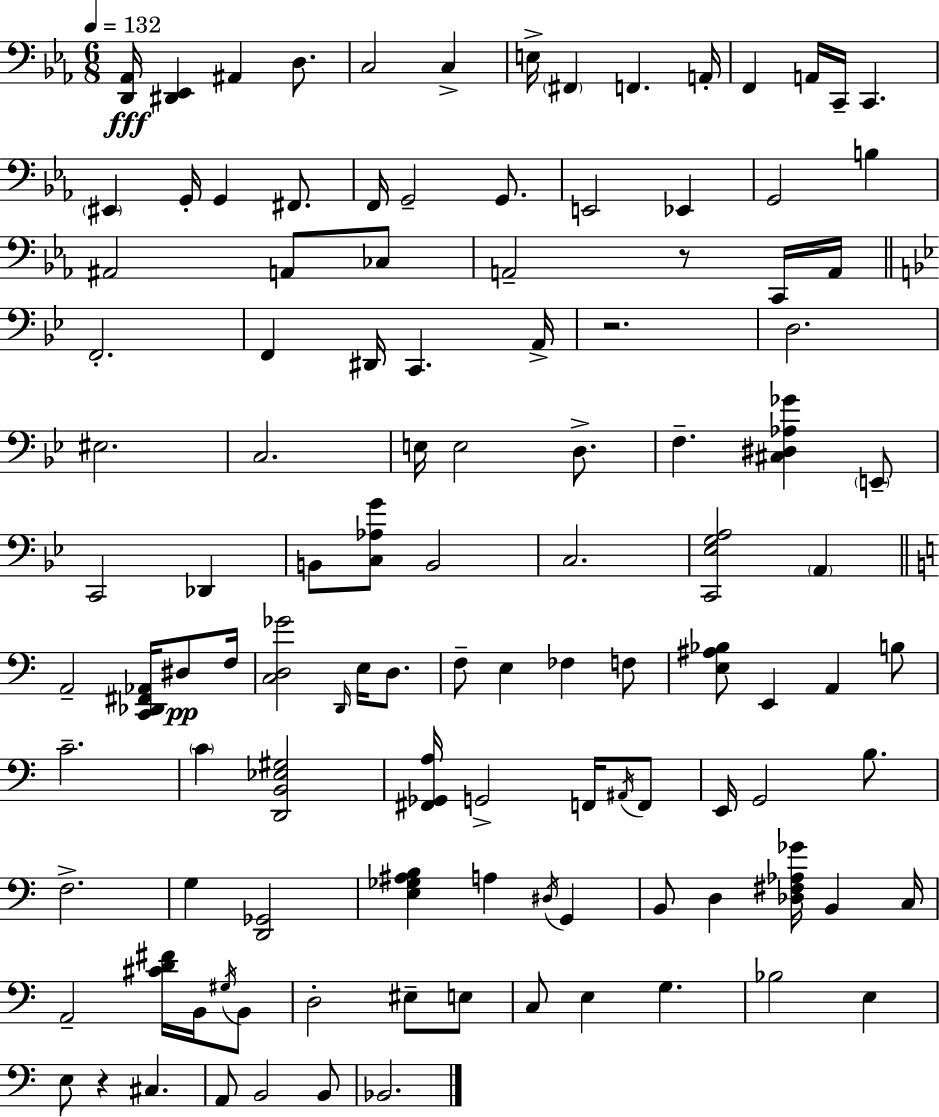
{
  \clef bass
  \numericTimeSignature
  \time 6/8
  \key c \minor
  \tempo 4 = 132
  <d, aes,>16\fff <dis, ees,>4 ais,4 d8. | c2 c4-> | e16-> \parenthesize fis,4 f,4. a,16-. | f,4 a,16 c,16-- c,4. | \break \parenthesize eis,4 g,16-. g,4 fis,8. | f,16 g,2-- g,8. | e,2 ees,4 | g,2 b4 | \break ais,2 a,8 ces8 | a,2-- r8 c,16 a,16 | \bar "||" \break \key bes \major f,2.-. | f,4 dis,16 c,4. a,16-> | r2. | d2. | \break eis2. | c2. | e16 e2 d8.-> | f4.-- <cis dis aes ges'>4 \parenthesize e,8-- | \break c,2 des,4 | b,8 <c aes g'>8 b,2 | c2. | <c, ees g a>2 \parenthesize a,4 | \break \bar "||" \break \key c \major a,2-- <c, des, fis, aes,>16 dis8\pp f16 | <c d ges'>2 \grace { d,16 } e16 d8. | f8-- e4 fes4 f8 | <e ais bes>8 e,4 a,4 b8 | \break c'2.-- | \parenthesize c'4 <d, b, ees gis>2 | <fis, ges, a>16 g,2-> f,16 \acciaccatura { ais,16 } f,8 | e,16 g,2 b8. | \break f2.-> | g4 <d, ges,>2 | <e ges ais b>4 a4 \acciaccatura { dis16 } g,4 | b,8 d4 <des fis aes ges'>16 b,4 c16 | \break a,2-- <cis' d' fis'>16 b,16 \acciaccatura { gis16 } b,8 | d2-. eis8-- e8 | c8 e4 g4. | bes2 e4 | \break e8 r4 cis4. | a,8 b,2 b,8 | bes,2. | \bar "|."
}